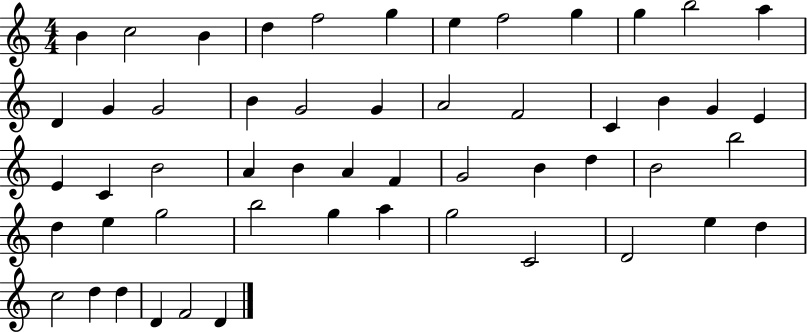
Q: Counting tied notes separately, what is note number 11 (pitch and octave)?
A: B5